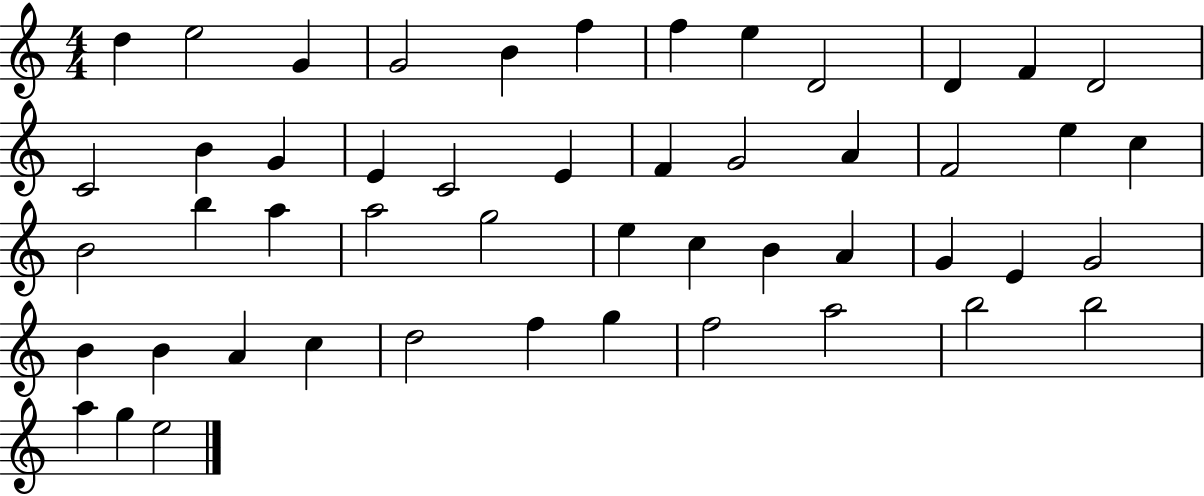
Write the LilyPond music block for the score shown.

{
  \clef treble
  \numericTimeSignature
  \time 4/4
  \key c \major
  d''4 e''2 g'4 | g'2 b'4 f''4 | f''4 e''4 d'2 | d'4 f'4 d'2 | \break c'2 b'4 g'4 | e'4 c'2 e'4 | f'4 g'2 a'4 | f'2 e''4 c''4 | \break b'2 b''4 a''4 | a''2 g''2 | e''4 c''4 b'4 a'4 | g'4 e'4 g'2 | \break b'4 b'4 a'4 c''4 | d''2 f''4 g''4 | f''2 a''2 | b''2 b''2 | \break a''4 g''4 e''2 | \bar "|."
}